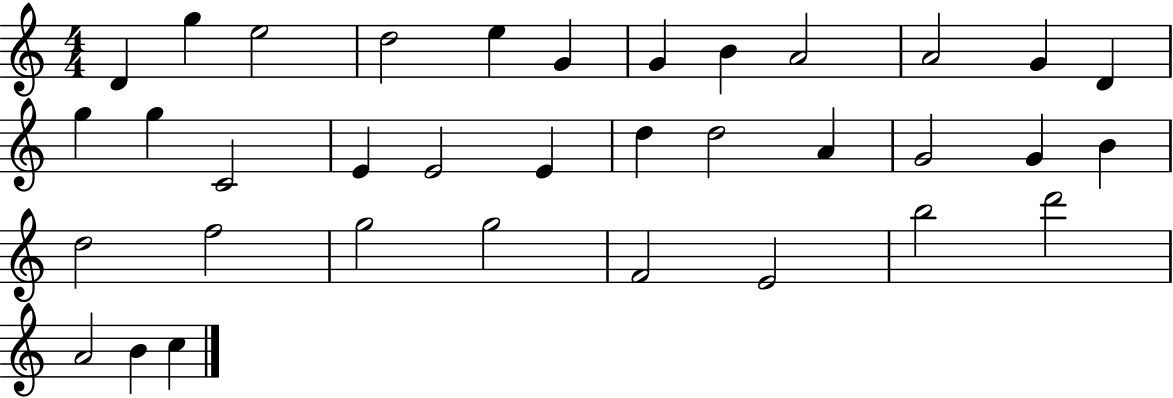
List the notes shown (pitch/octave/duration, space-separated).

D4/q G5/q E5/h D5/h E5/q G4/q G4/q B4/q A4/h A4/h G4/q D4/q G5/q G5/q C4/h E4/q E4/h E4/q D5/q D5/h A4/q G4/h G4/q B4/q D5/h F5/h G5/h G5/h F4/h E4/h B5/h D6/h A4/h B4/q C5/q